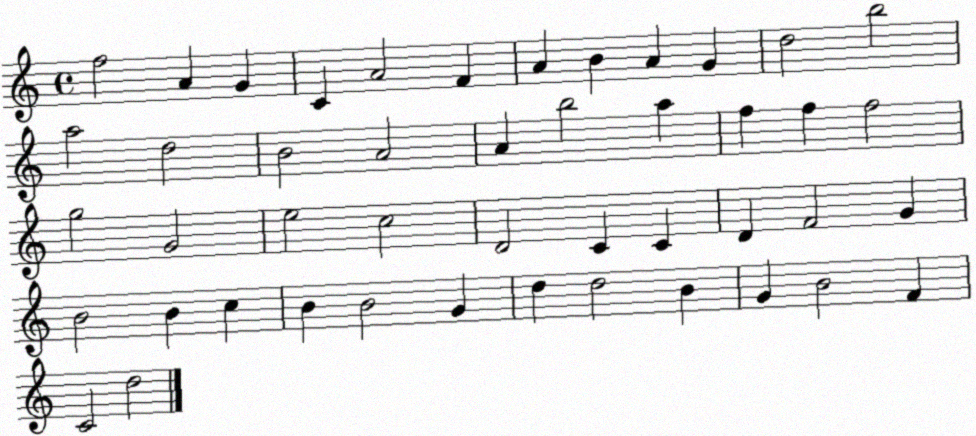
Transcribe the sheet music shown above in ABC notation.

X:1
T:
M:C
L:1/8
K:C
f4 A2 G2 | C2 A4 F2 | A2 B2 A2 G2 | d4 b4 |
a4 d4 | B4 A4 | A2 b4 a2 | f2 f2 f4 |
g4 G4 | e4 c4 | D4 C2 C2 | D2 F4 G2 |
B4 B2 c2 | B2 B4 G2 | d2 d4 B2 | G2 B4 F2 |
C4 d4 |]